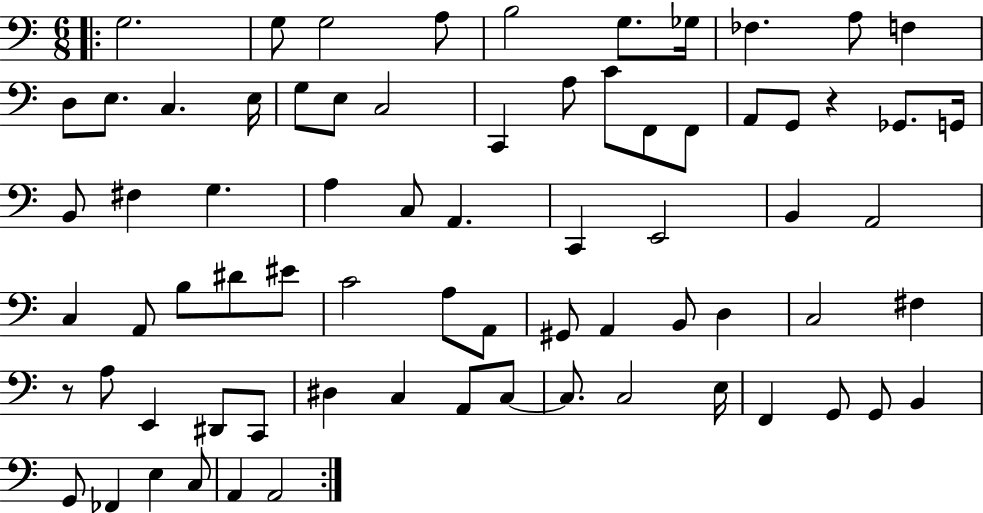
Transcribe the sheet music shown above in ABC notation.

X:1
T:
M:6/8
L:1/8
K:C clef=bass
|: G,6 | G, G,4 A, | B,4 G,3/2 _G,/2 | _F,3 A, =F,2 |
D, E,3/2 C,3 E,/2 | G, E, C,4 | C,,2 A, C F,, F,, | A,, G,, z2 _G,,3/2 =G,,/2 |
B,, ^F,2 G,3 | A,2 C, A,,3 | C,,2 E,,4 | B,,2 A,,4 |
C,2 A,, B, ^D ^E | C4 A, A,, | ^G,, A,,2 B,, D,2 | C,4 ^F,2 |
z A, E,,2 ^D,, C,, | ^D,2 C,2 A,, C,- | C,3/2 C,4 E,/2 | F,,2 G,, G,, B,,2 |
G,, _F,,2 E,2 C, | A,,2 A,,4 :|